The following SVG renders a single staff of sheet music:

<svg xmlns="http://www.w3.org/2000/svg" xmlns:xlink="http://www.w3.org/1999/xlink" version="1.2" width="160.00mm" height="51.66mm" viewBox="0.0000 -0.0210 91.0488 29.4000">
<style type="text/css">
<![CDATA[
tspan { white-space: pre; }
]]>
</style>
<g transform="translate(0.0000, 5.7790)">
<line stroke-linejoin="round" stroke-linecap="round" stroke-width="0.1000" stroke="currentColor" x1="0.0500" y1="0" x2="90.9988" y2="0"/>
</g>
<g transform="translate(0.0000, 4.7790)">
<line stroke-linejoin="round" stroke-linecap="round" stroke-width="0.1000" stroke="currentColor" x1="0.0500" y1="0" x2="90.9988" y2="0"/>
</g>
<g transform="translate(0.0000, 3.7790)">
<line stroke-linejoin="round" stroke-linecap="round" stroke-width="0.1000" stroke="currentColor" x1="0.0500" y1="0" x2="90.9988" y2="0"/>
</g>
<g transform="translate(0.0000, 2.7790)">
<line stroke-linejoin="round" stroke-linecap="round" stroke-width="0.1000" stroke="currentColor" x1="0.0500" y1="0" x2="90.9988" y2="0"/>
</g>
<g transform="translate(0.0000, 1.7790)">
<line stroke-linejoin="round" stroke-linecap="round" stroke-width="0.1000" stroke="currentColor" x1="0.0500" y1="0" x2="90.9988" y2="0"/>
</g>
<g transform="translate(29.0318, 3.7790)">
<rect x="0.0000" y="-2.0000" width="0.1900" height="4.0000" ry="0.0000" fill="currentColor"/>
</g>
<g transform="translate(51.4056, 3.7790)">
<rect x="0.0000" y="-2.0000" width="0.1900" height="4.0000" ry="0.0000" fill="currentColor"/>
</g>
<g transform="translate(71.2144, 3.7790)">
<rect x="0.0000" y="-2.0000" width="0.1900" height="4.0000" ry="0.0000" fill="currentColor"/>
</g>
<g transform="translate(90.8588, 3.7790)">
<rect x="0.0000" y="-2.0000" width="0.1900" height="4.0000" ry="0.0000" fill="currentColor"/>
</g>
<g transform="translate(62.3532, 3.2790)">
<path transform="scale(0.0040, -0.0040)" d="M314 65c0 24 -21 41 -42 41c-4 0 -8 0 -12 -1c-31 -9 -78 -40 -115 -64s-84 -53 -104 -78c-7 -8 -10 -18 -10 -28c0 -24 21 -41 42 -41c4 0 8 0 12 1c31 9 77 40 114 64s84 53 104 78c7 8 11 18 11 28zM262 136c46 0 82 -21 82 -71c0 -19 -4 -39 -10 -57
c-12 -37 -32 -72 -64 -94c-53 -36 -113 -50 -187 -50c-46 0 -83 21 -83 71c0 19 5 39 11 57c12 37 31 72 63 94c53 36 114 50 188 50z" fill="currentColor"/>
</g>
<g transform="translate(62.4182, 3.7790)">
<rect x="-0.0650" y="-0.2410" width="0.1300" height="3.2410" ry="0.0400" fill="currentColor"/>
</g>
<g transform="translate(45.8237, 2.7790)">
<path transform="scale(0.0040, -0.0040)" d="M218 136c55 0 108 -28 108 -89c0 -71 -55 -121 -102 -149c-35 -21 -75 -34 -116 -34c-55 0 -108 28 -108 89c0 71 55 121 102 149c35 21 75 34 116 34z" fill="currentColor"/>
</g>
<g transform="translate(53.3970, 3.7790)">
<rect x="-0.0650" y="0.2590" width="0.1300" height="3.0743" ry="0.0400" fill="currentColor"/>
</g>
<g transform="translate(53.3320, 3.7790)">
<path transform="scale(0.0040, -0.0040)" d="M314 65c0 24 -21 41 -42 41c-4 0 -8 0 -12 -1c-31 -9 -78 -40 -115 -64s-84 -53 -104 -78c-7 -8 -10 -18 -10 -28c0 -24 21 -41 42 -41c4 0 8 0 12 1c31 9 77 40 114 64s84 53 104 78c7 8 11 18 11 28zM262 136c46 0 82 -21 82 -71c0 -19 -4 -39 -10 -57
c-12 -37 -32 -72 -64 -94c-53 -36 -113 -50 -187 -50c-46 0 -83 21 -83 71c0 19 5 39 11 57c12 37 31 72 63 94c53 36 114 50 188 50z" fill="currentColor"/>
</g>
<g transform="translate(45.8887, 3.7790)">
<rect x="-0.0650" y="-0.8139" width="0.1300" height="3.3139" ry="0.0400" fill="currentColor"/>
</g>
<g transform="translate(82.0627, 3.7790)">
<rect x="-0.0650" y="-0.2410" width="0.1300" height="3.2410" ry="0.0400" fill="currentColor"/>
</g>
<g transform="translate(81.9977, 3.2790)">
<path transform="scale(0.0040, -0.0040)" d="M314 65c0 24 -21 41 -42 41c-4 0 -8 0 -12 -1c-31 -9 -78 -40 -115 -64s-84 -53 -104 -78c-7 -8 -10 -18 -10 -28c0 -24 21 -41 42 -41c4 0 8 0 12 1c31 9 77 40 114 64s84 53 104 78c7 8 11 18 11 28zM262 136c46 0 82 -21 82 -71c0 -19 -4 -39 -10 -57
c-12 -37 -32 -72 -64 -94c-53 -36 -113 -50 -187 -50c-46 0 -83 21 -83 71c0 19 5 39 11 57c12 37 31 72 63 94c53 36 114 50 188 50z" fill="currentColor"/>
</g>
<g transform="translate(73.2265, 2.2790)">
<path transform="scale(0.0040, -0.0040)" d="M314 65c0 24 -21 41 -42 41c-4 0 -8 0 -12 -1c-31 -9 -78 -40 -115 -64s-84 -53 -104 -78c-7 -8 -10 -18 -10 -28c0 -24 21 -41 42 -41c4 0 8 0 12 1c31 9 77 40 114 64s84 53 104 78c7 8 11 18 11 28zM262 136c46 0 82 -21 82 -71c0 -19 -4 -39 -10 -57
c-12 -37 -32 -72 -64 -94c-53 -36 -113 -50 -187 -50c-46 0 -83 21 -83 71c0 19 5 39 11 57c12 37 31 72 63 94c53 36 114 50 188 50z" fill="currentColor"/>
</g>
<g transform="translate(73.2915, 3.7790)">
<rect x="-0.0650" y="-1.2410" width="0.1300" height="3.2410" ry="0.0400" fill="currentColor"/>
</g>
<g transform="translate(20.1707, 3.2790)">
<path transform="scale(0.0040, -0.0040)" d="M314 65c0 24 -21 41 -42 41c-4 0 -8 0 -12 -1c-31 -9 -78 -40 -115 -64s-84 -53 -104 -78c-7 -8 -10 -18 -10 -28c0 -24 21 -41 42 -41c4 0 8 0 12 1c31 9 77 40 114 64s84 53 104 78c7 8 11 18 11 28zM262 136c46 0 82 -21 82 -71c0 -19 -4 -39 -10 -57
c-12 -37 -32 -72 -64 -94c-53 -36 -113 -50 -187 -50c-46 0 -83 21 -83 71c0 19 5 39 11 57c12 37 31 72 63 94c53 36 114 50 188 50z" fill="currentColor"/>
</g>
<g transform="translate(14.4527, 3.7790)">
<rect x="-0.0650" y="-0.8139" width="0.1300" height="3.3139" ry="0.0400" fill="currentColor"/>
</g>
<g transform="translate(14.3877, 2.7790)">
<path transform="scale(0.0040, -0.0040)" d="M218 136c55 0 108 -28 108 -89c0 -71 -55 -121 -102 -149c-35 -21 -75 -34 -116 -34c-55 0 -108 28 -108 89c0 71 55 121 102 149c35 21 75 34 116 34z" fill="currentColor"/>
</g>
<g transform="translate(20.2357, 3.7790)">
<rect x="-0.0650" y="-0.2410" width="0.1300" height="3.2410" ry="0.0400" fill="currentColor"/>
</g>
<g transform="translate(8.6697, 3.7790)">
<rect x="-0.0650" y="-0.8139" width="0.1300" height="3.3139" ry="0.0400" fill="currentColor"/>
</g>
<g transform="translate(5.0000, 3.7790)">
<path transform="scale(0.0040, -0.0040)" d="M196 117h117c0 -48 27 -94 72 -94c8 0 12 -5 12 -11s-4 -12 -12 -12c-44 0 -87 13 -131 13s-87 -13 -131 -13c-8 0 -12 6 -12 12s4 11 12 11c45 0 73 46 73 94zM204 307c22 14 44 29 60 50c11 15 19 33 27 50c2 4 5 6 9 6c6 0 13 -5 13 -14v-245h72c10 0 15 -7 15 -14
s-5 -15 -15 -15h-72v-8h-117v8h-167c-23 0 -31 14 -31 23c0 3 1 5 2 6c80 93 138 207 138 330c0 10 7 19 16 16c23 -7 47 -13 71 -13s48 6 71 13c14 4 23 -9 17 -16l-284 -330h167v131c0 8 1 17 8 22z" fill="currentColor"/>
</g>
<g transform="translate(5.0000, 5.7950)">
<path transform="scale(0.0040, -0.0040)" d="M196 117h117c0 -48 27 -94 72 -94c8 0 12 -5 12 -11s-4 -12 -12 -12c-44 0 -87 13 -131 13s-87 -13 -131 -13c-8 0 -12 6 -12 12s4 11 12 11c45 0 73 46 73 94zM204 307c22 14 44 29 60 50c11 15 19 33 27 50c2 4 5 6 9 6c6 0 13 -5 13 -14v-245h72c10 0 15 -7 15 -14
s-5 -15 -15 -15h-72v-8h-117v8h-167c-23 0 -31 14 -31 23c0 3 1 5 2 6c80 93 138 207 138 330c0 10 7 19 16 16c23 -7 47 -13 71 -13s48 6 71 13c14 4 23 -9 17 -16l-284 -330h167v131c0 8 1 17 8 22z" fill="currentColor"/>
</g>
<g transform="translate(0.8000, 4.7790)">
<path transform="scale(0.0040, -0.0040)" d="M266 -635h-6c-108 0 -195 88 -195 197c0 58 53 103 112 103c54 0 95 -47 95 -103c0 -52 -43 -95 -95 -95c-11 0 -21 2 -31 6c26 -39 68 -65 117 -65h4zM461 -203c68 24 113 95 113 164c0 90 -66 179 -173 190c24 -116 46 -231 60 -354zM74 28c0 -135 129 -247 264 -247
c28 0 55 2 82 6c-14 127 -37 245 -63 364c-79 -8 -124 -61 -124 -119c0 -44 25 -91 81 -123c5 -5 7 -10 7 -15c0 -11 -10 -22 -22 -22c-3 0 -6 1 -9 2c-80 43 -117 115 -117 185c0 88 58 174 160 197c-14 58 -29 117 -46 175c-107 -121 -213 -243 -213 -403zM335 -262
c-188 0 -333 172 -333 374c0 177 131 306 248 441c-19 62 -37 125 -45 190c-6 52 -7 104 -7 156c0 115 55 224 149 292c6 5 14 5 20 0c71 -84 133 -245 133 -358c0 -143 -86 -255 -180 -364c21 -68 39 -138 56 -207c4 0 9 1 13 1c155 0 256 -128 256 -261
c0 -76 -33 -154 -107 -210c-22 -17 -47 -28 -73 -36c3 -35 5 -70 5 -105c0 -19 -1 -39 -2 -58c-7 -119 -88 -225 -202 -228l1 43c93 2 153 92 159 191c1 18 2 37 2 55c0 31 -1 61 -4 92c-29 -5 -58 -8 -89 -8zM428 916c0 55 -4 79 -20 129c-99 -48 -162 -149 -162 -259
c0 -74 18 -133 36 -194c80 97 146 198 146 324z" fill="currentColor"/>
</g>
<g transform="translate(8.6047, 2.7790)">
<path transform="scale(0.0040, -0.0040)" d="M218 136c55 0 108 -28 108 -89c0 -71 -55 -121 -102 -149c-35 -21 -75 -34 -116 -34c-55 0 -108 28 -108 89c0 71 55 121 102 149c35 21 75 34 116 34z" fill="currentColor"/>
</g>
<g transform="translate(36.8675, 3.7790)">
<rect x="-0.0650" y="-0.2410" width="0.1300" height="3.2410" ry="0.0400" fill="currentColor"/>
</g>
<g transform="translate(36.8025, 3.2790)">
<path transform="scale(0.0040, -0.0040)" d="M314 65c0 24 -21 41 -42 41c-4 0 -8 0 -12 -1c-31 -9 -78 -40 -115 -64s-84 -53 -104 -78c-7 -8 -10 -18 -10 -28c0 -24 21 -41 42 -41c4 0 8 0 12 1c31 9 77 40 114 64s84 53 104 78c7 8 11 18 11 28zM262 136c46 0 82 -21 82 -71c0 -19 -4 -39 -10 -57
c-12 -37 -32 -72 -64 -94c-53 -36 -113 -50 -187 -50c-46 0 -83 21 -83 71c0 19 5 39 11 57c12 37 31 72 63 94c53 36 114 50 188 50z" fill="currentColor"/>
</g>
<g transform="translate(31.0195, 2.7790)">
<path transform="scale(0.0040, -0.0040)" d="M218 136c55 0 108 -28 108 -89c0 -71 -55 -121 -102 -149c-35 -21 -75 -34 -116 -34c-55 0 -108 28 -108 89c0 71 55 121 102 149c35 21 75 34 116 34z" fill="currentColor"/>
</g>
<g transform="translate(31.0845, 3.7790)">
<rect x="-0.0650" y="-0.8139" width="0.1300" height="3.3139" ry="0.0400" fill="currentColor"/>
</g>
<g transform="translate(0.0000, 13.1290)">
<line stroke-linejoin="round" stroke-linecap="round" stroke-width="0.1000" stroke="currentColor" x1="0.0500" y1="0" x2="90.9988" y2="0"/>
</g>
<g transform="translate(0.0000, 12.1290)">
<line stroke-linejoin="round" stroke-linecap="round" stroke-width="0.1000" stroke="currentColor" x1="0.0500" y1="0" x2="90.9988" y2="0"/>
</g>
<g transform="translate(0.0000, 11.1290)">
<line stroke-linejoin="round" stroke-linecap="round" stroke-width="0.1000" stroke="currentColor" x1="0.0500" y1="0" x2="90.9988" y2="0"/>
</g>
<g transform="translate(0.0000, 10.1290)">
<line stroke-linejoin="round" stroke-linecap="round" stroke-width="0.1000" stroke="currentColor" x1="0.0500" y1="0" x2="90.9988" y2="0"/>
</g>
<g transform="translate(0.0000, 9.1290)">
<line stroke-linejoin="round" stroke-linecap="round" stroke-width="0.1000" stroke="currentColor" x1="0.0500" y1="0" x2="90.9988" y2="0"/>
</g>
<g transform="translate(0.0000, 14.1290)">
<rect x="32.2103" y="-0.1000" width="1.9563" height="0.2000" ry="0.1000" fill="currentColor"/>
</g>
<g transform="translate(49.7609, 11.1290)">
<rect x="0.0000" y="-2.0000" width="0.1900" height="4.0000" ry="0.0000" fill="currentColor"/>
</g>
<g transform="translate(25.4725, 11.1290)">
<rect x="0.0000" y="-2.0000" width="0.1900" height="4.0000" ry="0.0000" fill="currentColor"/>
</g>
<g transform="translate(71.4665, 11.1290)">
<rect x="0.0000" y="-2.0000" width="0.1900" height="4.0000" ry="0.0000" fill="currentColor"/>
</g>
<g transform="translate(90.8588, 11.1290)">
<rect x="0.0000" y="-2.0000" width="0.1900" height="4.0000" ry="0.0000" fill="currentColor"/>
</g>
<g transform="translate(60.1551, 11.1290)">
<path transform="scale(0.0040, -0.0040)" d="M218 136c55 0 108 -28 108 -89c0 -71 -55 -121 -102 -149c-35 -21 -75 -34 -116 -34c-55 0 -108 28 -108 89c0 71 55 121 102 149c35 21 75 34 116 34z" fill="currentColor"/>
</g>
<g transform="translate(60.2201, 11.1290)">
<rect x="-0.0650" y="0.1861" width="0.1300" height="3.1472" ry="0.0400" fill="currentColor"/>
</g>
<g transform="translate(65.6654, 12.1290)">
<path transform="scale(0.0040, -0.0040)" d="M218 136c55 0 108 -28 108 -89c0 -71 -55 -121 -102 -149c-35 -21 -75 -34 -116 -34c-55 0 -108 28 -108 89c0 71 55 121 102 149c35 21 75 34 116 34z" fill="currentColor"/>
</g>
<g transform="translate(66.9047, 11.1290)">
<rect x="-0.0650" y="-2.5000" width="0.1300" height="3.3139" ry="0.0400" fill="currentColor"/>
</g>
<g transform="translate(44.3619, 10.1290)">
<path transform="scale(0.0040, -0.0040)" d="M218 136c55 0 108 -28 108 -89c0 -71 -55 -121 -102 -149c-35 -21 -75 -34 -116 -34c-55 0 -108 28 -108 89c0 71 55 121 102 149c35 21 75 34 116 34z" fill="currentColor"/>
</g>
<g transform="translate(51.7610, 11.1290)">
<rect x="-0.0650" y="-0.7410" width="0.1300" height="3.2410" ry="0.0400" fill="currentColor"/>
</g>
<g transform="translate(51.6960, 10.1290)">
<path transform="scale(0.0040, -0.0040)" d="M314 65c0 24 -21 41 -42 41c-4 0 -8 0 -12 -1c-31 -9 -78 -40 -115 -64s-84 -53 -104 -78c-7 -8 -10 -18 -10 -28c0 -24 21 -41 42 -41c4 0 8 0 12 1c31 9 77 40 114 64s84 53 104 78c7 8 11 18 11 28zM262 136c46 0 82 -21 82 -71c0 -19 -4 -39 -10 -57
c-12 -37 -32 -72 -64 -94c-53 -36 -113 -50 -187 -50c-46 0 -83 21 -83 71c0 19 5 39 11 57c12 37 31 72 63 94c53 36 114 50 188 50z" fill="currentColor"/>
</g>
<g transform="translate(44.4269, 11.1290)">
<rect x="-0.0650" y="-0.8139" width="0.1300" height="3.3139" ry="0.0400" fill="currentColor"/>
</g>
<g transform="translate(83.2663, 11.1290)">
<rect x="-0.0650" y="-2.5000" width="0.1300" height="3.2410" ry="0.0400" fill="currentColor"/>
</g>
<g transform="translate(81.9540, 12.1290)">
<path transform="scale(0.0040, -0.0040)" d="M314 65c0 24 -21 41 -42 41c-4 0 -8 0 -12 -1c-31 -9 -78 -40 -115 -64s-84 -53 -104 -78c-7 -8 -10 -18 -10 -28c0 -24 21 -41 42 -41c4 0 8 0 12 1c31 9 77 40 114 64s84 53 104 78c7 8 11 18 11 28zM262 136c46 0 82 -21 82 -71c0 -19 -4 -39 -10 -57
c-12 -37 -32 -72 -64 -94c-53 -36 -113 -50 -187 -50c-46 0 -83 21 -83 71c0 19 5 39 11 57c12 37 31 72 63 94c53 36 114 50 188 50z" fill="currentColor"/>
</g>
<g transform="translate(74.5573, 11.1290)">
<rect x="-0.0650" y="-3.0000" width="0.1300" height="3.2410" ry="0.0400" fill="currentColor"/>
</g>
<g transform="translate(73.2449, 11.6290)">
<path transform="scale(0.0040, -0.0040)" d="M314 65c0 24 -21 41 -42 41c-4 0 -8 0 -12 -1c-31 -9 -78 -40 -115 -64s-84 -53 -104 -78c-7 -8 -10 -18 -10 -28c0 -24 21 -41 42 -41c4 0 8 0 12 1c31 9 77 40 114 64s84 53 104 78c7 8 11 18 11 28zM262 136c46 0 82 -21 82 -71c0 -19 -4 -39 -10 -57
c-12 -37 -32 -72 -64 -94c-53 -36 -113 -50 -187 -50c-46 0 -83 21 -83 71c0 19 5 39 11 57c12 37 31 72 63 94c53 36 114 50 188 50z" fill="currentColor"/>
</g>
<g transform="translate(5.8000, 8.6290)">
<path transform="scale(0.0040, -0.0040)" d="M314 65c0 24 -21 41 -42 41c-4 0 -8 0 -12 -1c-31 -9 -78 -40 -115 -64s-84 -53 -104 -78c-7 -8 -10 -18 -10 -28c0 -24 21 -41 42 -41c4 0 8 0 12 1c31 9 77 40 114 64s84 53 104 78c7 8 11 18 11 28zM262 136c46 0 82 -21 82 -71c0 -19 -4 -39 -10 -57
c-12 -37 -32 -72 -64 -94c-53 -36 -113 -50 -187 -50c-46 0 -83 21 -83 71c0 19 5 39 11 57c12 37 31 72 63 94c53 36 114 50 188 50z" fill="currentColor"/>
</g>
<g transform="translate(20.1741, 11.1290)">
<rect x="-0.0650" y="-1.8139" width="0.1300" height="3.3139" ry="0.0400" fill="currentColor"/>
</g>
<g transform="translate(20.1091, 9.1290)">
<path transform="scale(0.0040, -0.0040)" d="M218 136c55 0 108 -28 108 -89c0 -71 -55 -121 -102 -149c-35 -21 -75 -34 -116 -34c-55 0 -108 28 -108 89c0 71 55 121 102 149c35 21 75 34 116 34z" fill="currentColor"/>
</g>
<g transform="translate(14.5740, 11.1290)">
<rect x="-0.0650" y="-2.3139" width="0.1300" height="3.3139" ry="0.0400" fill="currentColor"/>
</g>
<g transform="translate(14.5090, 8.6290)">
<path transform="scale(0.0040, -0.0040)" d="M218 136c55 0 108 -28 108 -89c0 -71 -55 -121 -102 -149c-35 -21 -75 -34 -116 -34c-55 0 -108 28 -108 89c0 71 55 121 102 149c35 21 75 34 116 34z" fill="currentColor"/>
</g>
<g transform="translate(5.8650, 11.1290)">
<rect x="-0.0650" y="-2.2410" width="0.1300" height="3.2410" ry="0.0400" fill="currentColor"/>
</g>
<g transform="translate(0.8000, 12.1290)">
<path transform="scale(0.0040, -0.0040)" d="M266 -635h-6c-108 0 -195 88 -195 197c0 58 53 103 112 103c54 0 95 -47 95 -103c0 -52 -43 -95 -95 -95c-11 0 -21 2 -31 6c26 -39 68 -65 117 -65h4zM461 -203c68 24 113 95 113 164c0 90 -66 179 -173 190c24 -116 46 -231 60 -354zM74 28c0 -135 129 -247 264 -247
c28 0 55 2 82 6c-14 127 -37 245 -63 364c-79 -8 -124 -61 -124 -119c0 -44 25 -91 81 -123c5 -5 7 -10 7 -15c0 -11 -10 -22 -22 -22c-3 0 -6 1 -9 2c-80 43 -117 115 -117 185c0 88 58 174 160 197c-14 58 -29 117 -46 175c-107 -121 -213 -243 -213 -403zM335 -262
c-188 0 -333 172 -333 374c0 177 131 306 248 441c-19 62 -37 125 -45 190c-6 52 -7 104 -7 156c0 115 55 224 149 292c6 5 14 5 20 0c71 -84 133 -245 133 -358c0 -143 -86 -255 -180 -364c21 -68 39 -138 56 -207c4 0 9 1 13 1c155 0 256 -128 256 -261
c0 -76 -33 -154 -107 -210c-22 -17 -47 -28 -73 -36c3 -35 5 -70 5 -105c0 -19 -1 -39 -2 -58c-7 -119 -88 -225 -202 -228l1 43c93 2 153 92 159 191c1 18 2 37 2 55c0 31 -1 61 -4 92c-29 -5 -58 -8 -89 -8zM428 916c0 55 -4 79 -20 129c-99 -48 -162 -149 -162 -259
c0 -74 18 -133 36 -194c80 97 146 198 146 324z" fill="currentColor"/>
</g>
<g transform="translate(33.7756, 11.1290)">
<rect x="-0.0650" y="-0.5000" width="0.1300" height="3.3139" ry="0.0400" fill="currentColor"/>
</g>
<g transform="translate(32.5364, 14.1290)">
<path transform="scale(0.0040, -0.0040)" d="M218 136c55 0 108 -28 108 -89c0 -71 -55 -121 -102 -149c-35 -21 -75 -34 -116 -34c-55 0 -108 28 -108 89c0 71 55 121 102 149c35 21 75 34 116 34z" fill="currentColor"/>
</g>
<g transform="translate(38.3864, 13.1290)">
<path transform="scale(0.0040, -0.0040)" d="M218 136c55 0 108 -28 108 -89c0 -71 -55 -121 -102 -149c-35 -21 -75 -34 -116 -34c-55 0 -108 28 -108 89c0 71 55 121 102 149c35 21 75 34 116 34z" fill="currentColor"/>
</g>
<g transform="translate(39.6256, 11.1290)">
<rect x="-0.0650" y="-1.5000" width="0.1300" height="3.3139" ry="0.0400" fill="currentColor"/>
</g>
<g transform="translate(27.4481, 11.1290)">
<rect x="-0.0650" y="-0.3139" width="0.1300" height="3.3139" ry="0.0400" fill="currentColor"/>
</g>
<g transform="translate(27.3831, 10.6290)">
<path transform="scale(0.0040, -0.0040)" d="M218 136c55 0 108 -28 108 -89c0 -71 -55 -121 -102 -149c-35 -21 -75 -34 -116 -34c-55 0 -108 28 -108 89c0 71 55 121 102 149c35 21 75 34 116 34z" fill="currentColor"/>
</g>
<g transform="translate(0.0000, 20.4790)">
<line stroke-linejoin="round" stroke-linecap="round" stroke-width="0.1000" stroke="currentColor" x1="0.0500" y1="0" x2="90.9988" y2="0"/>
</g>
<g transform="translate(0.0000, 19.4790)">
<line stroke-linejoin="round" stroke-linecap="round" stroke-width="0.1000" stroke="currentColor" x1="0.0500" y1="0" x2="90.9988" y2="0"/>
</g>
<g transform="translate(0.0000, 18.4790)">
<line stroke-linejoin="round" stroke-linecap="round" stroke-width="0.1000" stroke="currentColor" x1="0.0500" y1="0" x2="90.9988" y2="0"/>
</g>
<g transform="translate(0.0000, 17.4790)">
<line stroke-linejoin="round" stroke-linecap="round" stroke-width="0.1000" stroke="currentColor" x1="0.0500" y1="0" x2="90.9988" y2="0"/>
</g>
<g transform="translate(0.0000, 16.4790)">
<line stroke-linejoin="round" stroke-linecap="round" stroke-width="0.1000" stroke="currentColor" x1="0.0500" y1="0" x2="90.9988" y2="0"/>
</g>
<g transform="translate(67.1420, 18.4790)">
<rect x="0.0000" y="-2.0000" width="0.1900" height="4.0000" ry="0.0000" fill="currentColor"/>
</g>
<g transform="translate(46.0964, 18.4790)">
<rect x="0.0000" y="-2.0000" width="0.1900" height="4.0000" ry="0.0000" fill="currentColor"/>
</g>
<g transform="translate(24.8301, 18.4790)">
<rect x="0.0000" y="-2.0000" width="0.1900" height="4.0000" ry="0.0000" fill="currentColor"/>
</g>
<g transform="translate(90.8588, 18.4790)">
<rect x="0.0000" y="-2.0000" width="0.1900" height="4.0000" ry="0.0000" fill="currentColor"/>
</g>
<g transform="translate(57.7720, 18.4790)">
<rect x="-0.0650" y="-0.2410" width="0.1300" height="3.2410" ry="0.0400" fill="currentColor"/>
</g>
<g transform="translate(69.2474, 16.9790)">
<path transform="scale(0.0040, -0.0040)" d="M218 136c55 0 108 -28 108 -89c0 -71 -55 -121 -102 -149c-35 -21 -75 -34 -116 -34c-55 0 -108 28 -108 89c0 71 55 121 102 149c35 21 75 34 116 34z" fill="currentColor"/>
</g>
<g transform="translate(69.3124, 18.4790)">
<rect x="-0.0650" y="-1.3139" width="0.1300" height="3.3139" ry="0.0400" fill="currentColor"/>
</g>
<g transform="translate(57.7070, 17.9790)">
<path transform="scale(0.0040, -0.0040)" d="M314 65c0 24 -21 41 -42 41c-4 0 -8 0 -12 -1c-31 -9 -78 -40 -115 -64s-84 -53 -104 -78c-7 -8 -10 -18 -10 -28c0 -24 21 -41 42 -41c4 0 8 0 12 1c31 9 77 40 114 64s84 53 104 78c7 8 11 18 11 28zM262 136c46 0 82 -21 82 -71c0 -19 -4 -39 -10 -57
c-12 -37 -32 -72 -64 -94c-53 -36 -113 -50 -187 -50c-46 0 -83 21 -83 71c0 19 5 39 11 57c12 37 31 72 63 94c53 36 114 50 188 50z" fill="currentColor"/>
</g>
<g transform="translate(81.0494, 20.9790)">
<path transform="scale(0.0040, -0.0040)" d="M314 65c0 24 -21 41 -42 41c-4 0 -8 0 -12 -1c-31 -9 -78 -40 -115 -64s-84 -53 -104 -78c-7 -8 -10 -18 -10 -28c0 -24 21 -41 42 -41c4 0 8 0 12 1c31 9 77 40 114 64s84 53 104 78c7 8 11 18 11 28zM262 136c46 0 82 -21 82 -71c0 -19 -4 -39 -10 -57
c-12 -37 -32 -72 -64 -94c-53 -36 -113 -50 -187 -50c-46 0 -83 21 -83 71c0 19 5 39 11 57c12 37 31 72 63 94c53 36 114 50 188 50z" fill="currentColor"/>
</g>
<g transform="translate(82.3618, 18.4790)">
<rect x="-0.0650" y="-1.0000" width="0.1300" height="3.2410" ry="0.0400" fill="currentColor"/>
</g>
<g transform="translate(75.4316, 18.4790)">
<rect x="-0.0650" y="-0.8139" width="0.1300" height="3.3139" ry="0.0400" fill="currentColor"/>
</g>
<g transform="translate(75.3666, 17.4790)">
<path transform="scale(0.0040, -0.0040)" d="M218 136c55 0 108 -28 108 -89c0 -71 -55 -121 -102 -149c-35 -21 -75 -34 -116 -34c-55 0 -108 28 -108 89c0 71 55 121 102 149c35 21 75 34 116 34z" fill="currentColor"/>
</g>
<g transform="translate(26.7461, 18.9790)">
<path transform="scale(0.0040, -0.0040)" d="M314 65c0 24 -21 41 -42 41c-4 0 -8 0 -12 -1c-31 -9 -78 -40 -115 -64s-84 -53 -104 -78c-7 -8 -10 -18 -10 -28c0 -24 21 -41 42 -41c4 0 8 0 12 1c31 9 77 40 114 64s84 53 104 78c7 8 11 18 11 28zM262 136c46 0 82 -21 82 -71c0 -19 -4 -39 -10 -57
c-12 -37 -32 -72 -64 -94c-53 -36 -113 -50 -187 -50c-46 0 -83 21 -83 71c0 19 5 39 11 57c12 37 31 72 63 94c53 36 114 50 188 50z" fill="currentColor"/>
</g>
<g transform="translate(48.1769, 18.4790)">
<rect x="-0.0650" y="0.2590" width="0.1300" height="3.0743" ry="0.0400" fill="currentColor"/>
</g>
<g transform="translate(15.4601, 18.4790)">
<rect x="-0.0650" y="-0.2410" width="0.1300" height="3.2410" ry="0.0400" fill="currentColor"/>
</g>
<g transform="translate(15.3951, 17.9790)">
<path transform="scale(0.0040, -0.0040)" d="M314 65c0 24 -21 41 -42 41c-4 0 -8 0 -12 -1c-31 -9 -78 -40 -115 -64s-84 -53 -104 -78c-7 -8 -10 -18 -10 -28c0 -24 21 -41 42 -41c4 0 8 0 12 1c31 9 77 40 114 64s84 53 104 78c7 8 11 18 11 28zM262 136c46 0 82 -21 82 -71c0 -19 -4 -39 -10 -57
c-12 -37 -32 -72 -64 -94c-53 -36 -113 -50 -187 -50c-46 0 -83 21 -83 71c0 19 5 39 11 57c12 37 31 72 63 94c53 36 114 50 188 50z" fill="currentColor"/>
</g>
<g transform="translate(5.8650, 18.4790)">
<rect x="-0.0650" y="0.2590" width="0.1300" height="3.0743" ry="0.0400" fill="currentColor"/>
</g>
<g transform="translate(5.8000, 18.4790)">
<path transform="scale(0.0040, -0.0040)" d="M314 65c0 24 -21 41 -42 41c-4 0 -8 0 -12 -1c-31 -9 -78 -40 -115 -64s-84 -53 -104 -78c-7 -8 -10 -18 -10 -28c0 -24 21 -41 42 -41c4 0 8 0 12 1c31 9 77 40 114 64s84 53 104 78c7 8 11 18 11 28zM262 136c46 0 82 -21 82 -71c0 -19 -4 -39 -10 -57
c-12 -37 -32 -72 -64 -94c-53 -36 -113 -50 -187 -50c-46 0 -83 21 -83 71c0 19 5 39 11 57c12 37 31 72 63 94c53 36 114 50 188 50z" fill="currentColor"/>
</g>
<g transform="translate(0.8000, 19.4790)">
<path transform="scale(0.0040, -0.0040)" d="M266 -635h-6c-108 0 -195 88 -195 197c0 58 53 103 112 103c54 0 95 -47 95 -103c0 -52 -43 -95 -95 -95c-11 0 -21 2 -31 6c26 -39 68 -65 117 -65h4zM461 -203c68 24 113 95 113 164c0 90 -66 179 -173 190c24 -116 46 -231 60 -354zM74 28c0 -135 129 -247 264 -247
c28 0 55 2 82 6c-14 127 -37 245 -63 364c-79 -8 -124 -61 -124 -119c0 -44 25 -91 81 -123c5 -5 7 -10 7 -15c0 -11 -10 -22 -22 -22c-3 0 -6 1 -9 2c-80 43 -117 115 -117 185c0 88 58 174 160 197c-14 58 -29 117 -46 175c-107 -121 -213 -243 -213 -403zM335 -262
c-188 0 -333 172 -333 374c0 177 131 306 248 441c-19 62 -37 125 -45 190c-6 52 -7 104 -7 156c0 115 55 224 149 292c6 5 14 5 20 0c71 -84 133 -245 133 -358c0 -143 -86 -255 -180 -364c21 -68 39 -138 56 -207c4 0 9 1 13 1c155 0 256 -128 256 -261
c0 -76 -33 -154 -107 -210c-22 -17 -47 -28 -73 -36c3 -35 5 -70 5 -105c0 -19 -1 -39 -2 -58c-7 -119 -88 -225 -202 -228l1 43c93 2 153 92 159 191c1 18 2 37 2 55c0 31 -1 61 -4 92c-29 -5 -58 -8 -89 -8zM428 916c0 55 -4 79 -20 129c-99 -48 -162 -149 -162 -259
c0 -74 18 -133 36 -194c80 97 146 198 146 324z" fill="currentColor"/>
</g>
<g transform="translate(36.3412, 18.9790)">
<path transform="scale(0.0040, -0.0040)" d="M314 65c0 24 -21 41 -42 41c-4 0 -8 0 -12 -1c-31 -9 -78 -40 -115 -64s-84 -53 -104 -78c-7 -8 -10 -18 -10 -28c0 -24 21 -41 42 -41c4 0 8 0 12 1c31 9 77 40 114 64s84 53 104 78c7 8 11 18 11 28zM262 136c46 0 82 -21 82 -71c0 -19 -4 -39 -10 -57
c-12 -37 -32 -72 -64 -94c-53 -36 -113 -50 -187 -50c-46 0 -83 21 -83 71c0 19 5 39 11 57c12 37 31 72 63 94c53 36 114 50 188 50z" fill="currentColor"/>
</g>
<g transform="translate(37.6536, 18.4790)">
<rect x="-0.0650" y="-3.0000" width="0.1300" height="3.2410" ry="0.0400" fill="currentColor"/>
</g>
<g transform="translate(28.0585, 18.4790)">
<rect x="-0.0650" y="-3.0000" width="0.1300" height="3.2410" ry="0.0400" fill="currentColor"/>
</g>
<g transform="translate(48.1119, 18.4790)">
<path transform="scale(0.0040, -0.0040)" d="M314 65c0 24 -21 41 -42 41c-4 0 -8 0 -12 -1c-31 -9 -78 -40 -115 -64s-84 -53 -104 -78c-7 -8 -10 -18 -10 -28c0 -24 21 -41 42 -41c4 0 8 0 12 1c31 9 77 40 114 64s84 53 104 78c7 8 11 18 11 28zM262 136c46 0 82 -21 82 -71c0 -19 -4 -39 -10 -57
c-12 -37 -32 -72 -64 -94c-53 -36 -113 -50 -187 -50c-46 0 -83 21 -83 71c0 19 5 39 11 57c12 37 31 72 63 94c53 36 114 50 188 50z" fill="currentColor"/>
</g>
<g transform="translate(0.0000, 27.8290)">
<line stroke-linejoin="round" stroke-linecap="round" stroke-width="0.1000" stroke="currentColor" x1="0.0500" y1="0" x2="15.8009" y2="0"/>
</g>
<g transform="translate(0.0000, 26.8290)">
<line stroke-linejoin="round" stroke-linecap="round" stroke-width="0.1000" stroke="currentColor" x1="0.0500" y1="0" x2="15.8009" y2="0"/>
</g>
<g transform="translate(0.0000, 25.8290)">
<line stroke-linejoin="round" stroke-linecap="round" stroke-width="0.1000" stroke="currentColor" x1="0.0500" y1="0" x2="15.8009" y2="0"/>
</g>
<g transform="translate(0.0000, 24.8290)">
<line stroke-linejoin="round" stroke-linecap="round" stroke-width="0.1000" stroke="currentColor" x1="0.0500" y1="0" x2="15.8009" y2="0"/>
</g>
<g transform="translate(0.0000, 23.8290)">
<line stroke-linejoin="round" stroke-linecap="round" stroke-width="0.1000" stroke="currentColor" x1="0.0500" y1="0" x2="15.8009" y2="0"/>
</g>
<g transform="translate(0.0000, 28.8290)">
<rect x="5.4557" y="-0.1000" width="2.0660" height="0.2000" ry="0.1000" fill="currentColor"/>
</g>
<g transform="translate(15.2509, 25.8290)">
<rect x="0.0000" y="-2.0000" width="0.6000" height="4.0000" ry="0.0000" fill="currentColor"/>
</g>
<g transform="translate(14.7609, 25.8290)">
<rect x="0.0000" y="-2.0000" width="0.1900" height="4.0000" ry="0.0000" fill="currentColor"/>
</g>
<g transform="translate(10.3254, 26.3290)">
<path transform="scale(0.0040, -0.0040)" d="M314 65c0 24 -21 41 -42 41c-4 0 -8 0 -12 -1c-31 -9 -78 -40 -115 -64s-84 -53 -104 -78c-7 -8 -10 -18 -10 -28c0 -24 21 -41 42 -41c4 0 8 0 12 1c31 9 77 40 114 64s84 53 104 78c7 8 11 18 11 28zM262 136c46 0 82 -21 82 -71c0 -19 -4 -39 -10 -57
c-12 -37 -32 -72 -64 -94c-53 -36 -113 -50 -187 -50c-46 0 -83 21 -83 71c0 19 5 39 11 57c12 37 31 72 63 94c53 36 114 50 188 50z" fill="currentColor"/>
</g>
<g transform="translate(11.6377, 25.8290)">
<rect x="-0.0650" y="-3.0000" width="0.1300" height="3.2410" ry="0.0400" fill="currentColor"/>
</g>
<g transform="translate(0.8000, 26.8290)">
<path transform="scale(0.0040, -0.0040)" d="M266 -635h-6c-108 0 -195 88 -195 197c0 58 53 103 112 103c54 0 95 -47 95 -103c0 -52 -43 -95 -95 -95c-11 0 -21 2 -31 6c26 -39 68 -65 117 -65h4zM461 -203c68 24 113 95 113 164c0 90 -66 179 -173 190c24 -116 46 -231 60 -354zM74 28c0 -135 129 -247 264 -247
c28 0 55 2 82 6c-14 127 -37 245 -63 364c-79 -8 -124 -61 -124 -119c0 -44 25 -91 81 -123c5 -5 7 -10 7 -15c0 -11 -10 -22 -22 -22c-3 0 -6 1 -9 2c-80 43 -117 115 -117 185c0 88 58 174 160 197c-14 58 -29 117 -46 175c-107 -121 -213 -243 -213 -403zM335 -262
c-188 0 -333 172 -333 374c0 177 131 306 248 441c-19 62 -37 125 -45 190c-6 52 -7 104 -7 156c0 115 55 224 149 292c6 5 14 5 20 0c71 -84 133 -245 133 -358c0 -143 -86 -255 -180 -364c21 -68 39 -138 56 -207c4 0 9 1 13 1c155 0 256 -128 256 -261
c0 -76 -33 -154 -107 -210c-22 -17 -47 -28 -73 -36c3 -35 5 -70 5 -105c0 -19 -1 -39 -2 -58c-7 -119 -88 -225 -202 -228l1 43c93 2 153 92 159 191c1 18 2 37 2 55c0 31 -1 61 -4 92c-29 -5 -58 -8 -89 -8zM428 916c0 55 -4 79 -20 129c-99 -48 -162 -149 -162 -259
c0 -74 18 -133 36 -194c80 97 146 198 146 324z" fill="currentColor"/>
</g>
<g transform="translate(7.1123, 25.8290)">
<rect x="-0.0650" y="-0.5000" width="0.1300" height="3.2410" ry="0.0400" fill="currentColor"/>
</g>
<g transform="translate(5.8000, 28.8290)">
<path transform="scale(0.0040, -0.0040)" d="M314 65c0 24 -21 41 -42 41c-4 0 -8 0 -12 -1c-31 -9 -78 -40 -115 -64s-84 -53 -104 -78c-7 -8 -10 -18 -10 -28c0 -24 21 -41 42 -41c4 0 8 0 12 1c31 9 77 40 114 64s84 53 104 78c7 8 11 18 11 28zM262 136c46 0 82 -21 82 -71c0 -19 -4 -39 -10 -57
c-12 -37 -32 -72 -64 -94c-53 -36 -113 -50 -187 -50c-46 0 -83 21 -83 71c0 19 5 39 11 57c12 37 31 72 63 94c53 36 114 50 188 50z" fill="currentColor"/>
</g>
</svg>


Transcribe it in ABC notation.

X:1
T:
M:4/4
L:1/8
K:C
d2 d2 c4 | d2 c4 d2 | B4 c4 | e4 c4 |
g4 g2 f2 | c2 C2 E2 d2 | d4 B2 G2 | A4 G4 |
B4 c4 | A4 A4 | B4 c4 | e2 d2 D4 |
C4 A4 |]